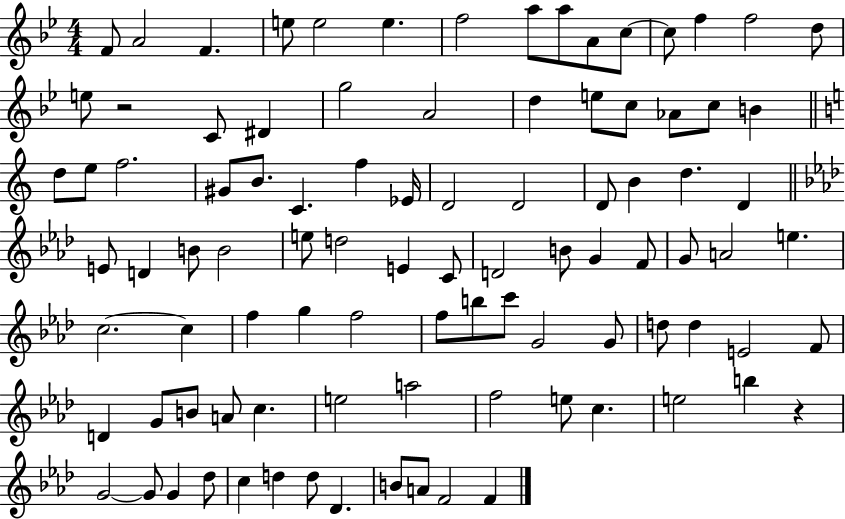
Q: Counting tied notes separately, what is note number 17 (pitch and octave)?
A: C4